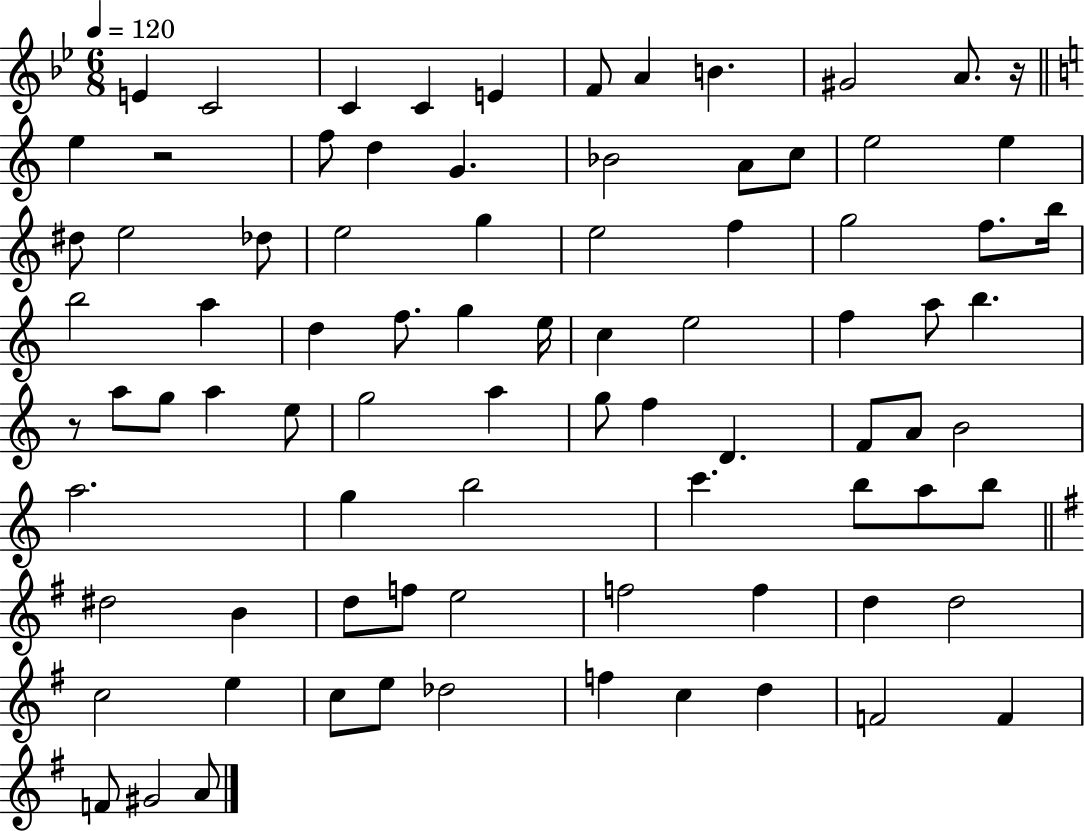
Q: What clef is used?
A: treble